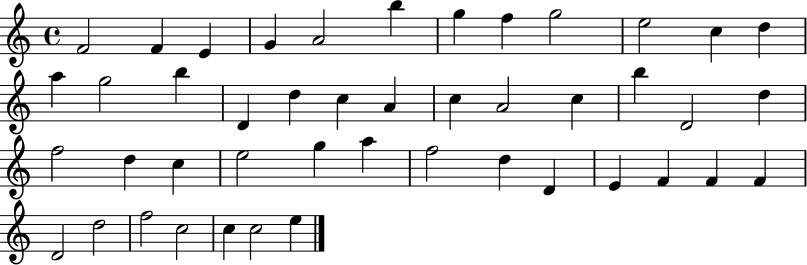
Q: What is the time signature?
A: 4/4